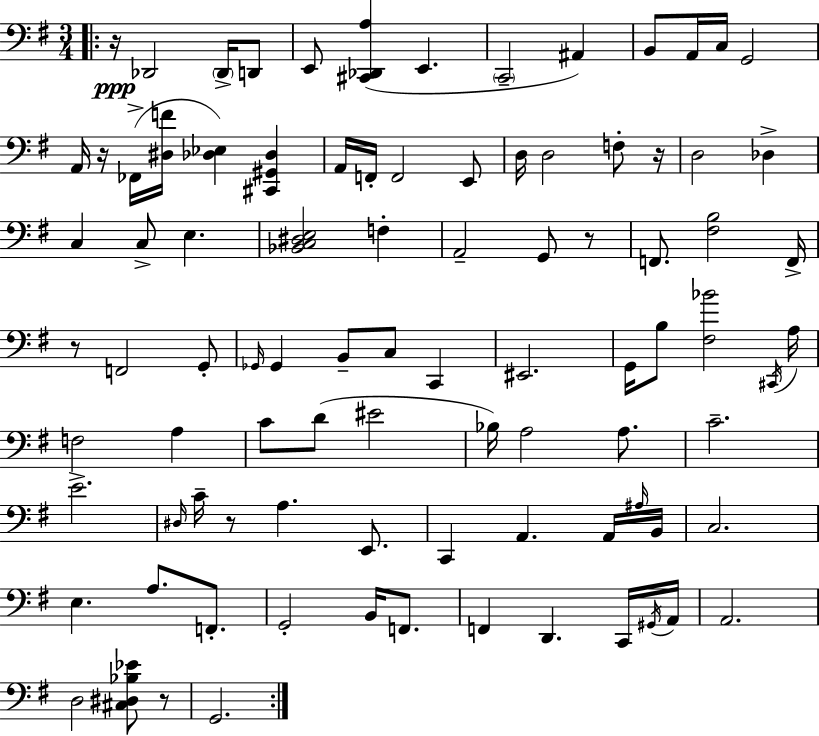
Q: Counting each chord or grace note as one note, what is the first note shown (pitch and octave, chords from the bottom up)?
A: Db2